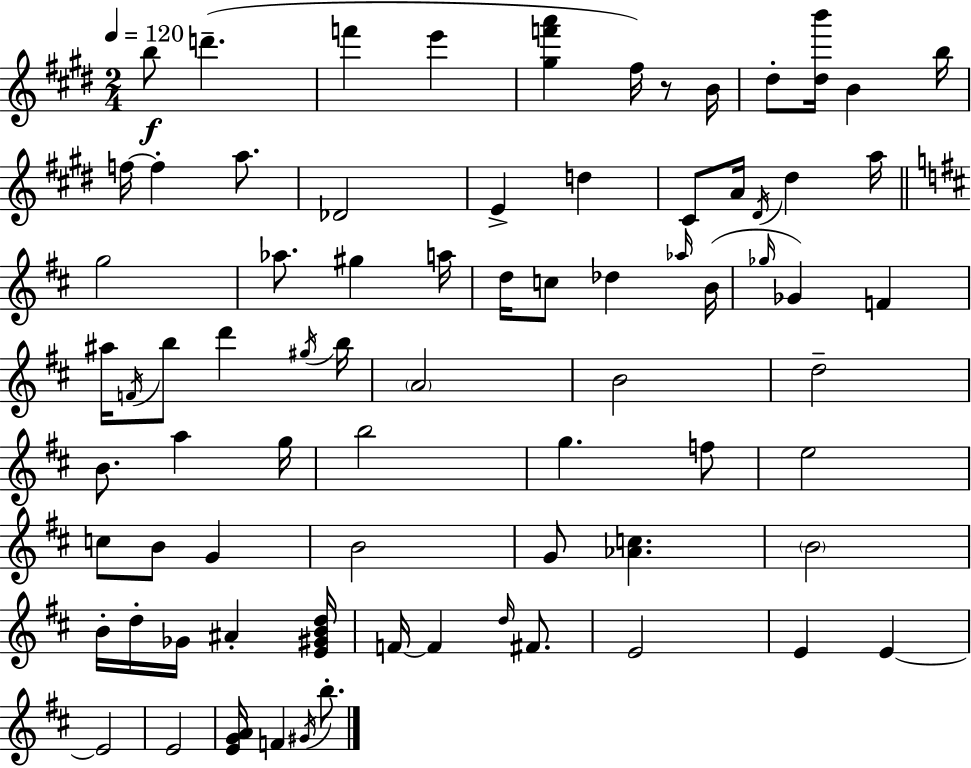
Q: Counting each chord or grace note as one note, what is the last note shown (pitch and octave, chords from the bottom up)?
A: B5